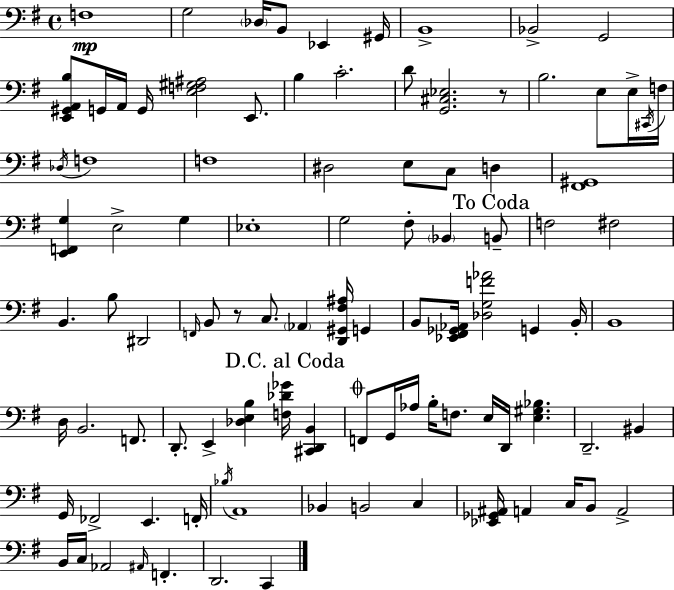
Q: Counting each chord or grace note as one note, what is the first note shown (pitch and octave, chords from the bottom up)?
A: F3